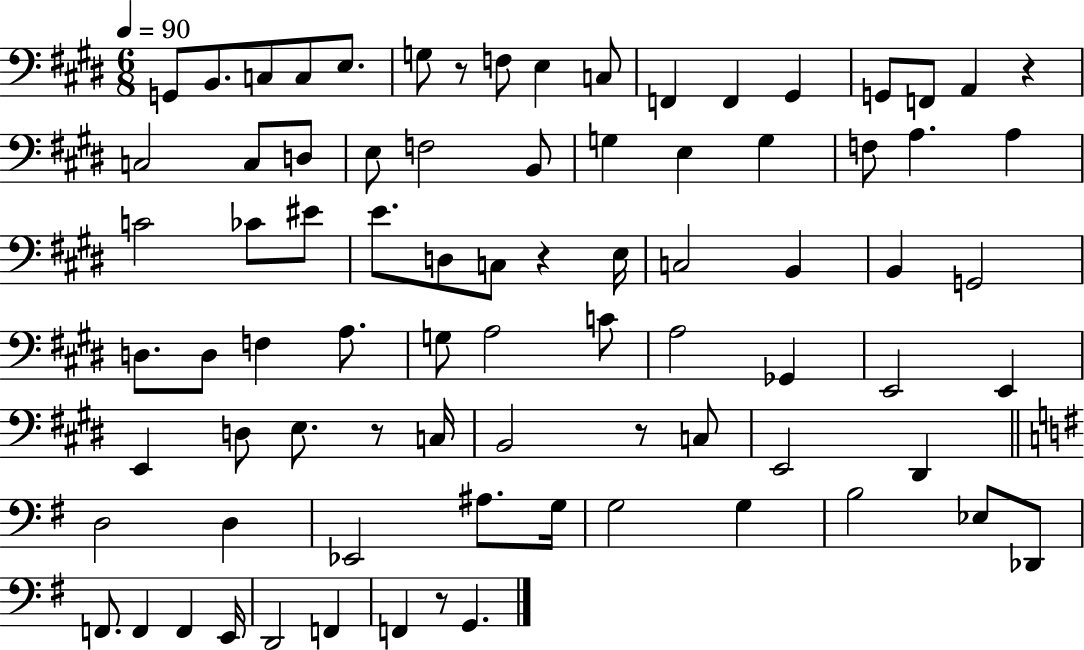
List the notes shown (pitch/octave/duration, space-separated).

G2/e B2/e. C3/e C3/e E3/e. G3/e R/e F3/e E3/q C3/e F2/q F2/q G#2/q G2/e F2/e A2/q R/q C3/h C3/e D3/e E3/e F3/h B2/e G3/q E3/q G3/q F3/e A3/q. A3/q C4/h Cb4/e E#4/e E4/e. D3/e C3/e R/q E3/s C3/h B2/q B2/q G2/h D3/e. D3/e F3/q A3/e. G3/e A3/h C4/e A3/h Gb2/q E2/h E2/q E2/q D3/e E3/e. R/e C3/s B2/h R/e C3/e E2/h D#2/q D3/h D3/q Eb2/h A#3/e. G3/s G3/h G3/q B3/h Eb3/e Db2/e F2/e. F2/q F2/q E2/s D2/h F2/q F2/q R/e G2/q.